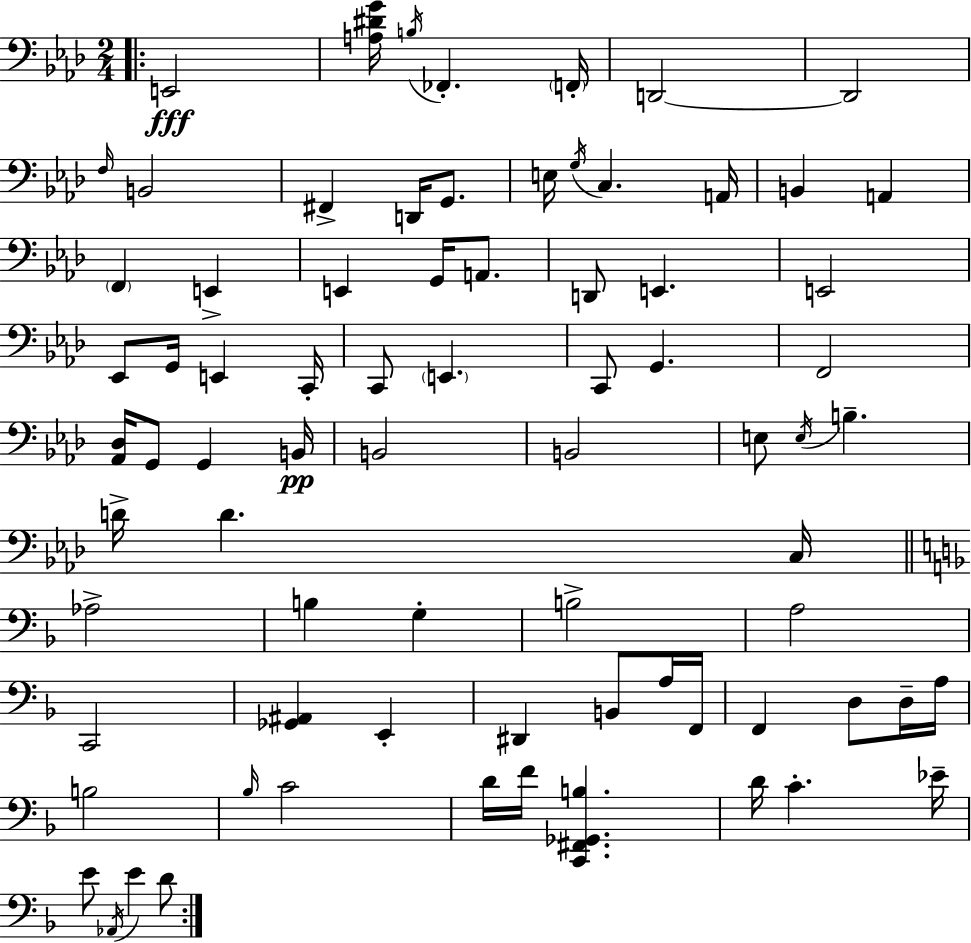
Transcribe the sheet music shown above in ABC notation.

X:1
T:
M:2/4
L:1/8
K:Fm clef=bass
|: !fff!=E,,4 | [=A,^DG]/2 {/=B,/2} ._F,,3 .=F,,/2 | =D,,4- | =D,,4 |
{F,/2} =B,,4 | !accent!^F,,2 =D,,/2 G,,3/2 | =E,/2 {/G,/2} C,3 =A,,/2 | =B,,2 =A,,2 |
F,,2 !accent!=E,,2 | =E,,2 G,,/2 =A,,3/2 | =D,, =E,,3 | =E,,4 |
E,, G,,/2 =E,,2 .C,,/2 | C,, =E,,3 | C,, G,,3 | F,,4 |
[A,,D,]/2 G,, G,,2 !pp!=B,,/2 | =B,,4 | =B,,4 | =E, {/=E,/2} !tenuto!=B,3 |
!accent!=D/2 =D3 C,/2 ||
K:F clef=bass
!accent!_A,4 | =B,2 .G,2 | !accent!=B,4 | A,4 |
C,,4 | [_G,,^A,,]2 .E,,2 | ^D,,2 =B,, A,/2 F,,/2 | F,,2 D, !tenuto!D,/2 A,/2 |
=B,4 | {B,/2} C4 | D/2 F/2 [C,,^F,,_G,,=B,]3 | D/2 .C3 !tenuto!_E/2 |
E {/_A,,/2} E2 D :|